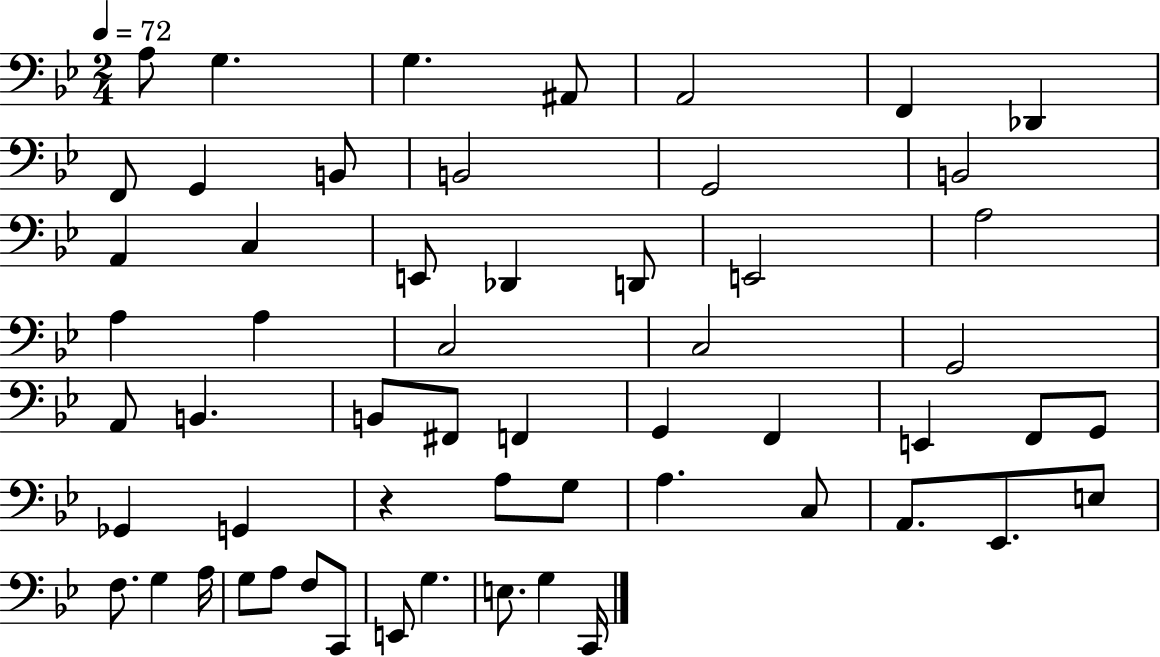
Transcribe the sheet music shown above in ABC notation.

X:1
T:
M:2/4
L:1/8
Q:1/4=72
K:Bb clef=bass
A, G,3 | G,3 ^A,, | A,,4 | F,,2 _D,,2 |
F,, G,,2 =B,, | =B,,4 | G,,4 | =B,,4 |
A,,2 C,2 | =E,, _D,,2 =D,, | =E,,4 | A,4 |
A,2 A,2 | C,4 | C,4 | G,,4 |
A,, =B,,3 | =B,, ^F,, =F,,2 | G,,2 F,,2 | =E,,2 F,, G,, |
_G,,2 =G,,2 | z2 A, G, | A,3 C, | A,,3/2 E,,3/2 =E, |
F,3/2 G,2 A,/2 | G, A, F, C,, | =E,, G,3 | =E,3/2 G,2 C,,/2 |]